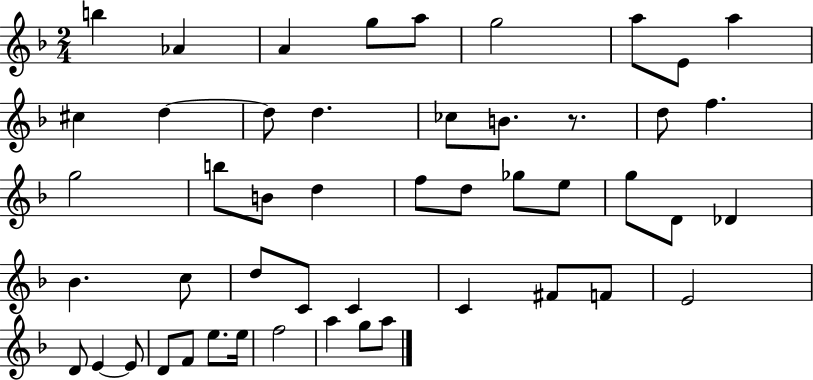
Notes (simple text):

B5/q Ab4/q A4/q G5/e A5/e G5/h A5/e E4/e A5/q C#5/q D5/q D5/e D5/q. Cb5/e B4/e. R/e. D5/e F5/q. G5/h B5/e B4/e D5/q F5/e D5/e Gb5/e E5/e G5/e D4/e Db4/q Bb4/q. C5/e D5/e C4/e C4/q C4/q F#4/e F4/e E4/h D4/e E4/q E4/e D4/e F4/e E5/e. E5/s F5/h A5/q G5/e A5/e